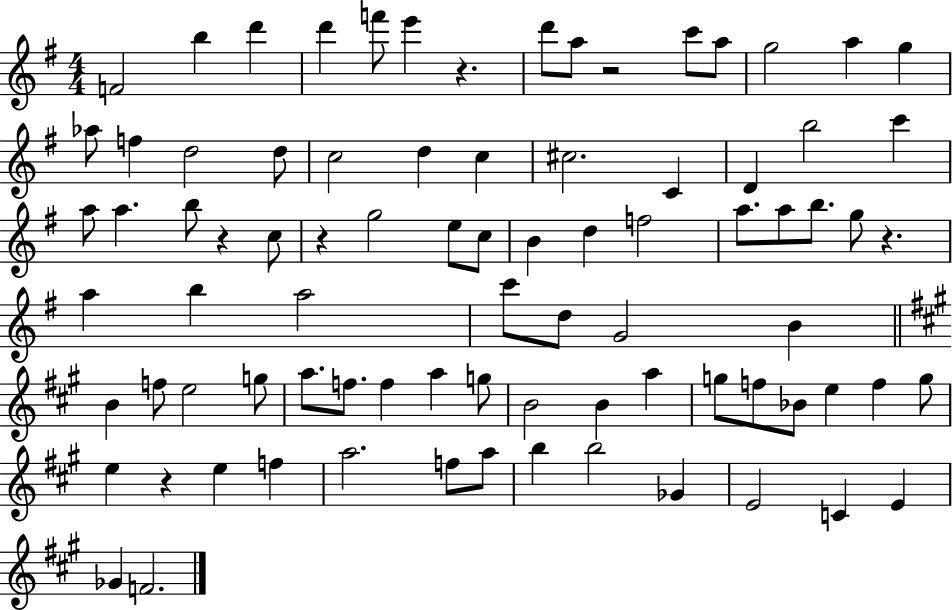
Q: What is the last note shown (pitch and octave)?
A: F4